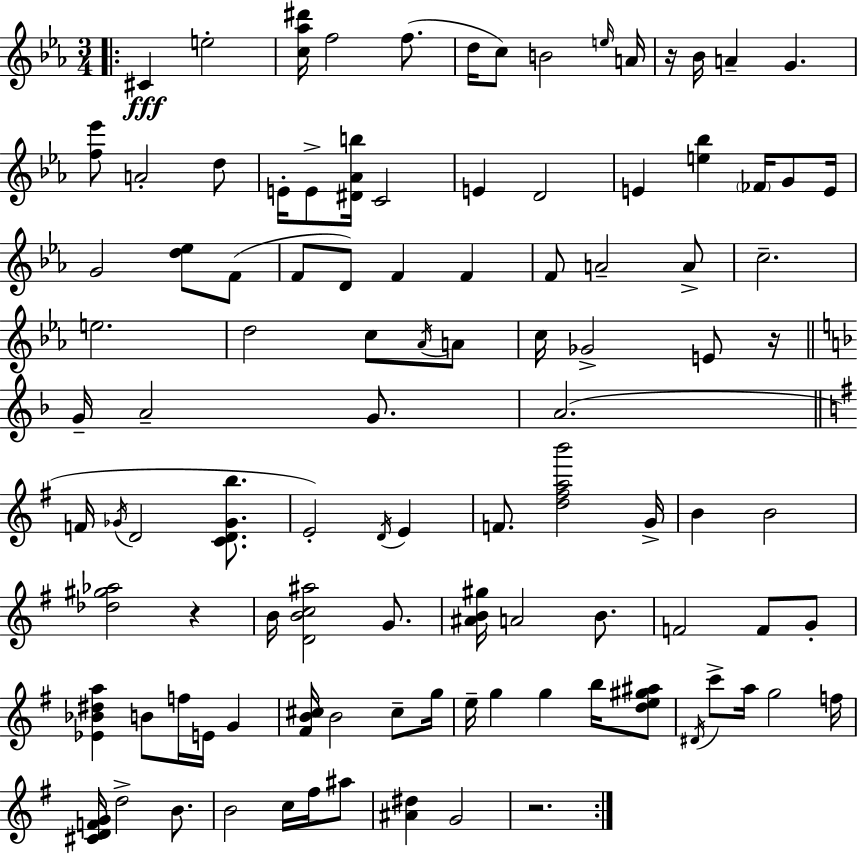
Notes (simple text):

C#4/q E5/h [C5,Ab5,D#6]/s F5/h F5/e. D5/s C5/e B4/h {E5/s} A4/s R/s Bb4/s A4/q G4/q. [F5,Eb6]/e A4/h D5/e E4/s E4/e [D#4,Ab4,B5]/s C4/h E4/q D4/h E4/q [E5,Bb5]/q Fb4/s G4/e E4/s G4/h [D5,Eb5]/e F4/e F4/e D4/e F4/q F4/q F4/e A4/h A4/e C5/h. E5/h. D5/h C5/e {Ab4/s} A4/e C5/s Gb4/h E4/e R/s G4/s A4/h G4/e. A4/h. F4/s {Gb4/s} D4/h [C4,D4,Gb4,B5]/e. E4/h {D4/s} E4/q F4/e. [D5,F#5,A5,B6]/h G4/s B4/q B4/h [Db5,G#5,Ab5]/h R/q B4/s [D4,B4,C5,A#5]/h G4/e. [A#4,B4,G#5]/s A4/h B4/e. F4/h F4/e G4/e [Eb4,Bb4,D#5,A5]/q B4/e F5/s E4/s G4/q [F#4,B4,C#5]/s B4/h C#5/e G5/s E5/s G5/q G5/q B5/s [D5,E5,G#5,A#5]/e {D#4/s} C6/e A5/s G5/h F5/s [C#4,D4,F4,G4]/s D5/h B4/e. B4/h C5/s F#5/s A#5/e [A#4,D#5]/q G4/h R/h.